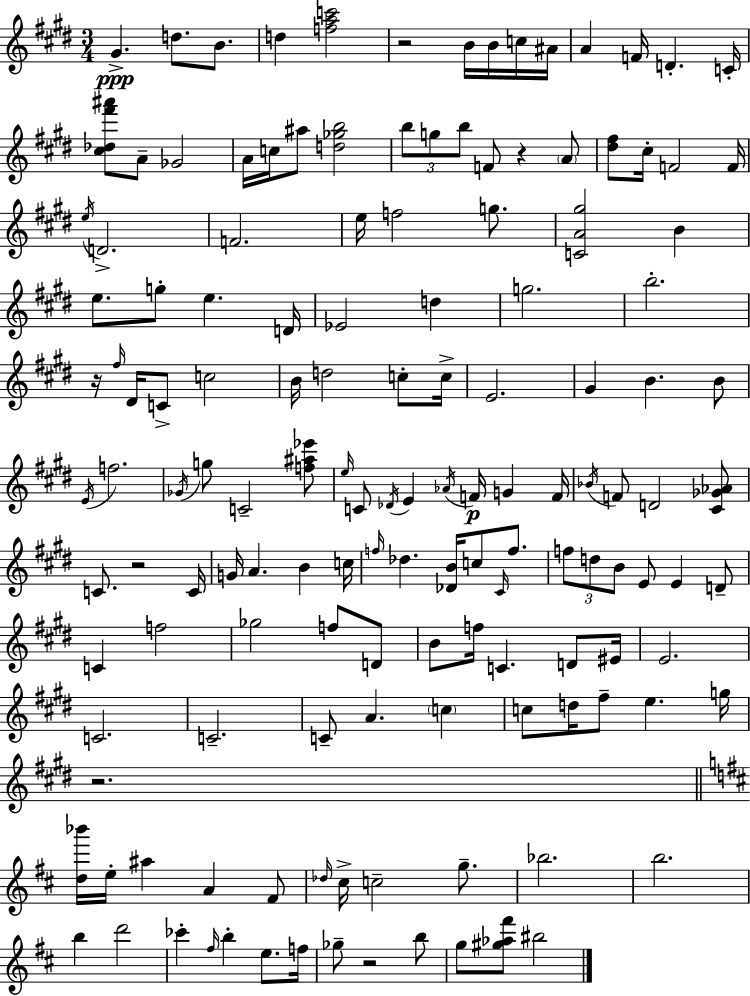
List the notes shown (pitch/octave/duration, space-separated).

G#4/q. D5/e. B4/e. D5/q [F5,A5,C6]/h R/h B4/s B4/s C5/s A#4/s A4/q F4/s D4/q. C4/s [C#5,Db5,F#6,A#6]/e A4/e Gb4/h A4/s C5/s A#5/e [D5,Gb5,B5]/h 3(B5/e G5/e B5/e) F4/e R/q A4/e [D#5,F#5]/e C#5/s F4/h F4/s {E5/s} D4/h. F4/h. E5/s F5/h G5/e. [C4,A4,G#5]/h B4/q E5/e. G5/e E5/q. D4/s Eb4/h D5/q G5/h. B5/h. R/s {F#5/s} D#4/s C4/e C5/h B4/s D5/h C5/e C5/s E4/h. G#4/q B4/q. B4/e {E4/s} F5/h. {Gb4/s} G5/e C4/h [F5,A#5,Eb6]/e {E5/s} C4/e {Db4/s} E4/q {Ab4/s} F4/s G4/q F4/s {Bb4/s} F4/e D4/h [C#4,Gb4,Ab4]/e C4/e. R/h C4/s G4/s A4/q. B4/q C5/s {F5/s} Db5/q. [Db4,B4]/s C5/e {C#4/s} F5/e. 3(F5/e D5/e B4/e) E4/e E4/q D4/e C4/q F5/h Gb5/h F5/e D4/e B4/e F5/s C4/q. D4/e E#4/s E4/h. C4/h. C4/h. C4/e A4/q. C5/q C5/e D5/s F#5/e E5/q. G5/s R/h. [D5,Bb6]/s E5/s A#5/q A4/q F#4/e {Db5/s} C#5/s C5/h G5/e. Bb5/h. B5/h. B5/q D6/h Cb6/q {F#5/s} B5/q E5/e. F5/s Gb5/e R/h B5/e G5/e [G#5,Ab5,F#6]/e B#5/h